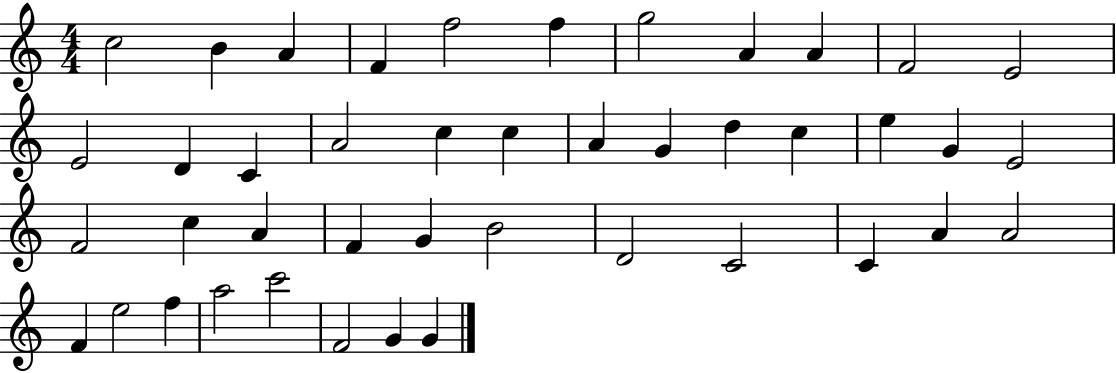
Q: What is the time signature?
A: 4/4